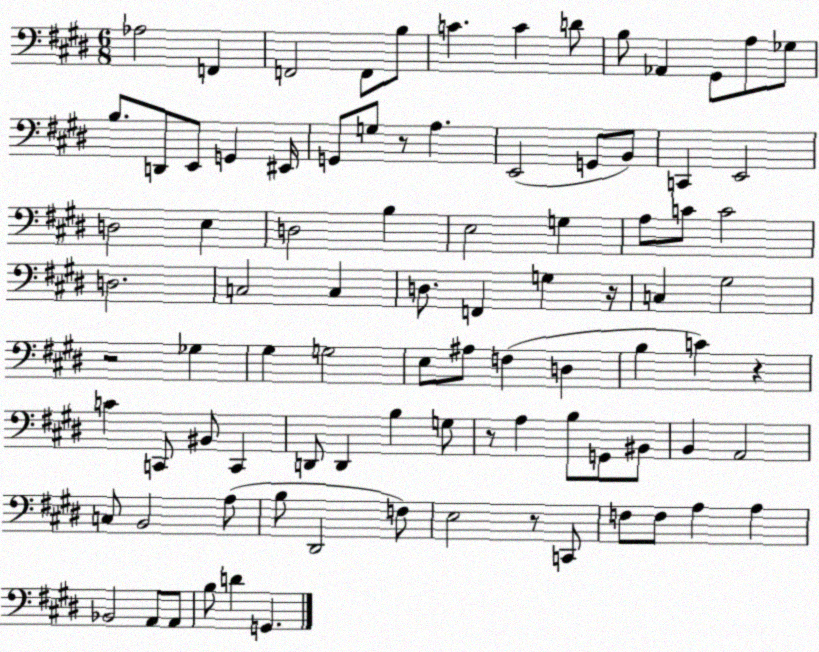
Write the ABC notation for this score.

X:1
T:
M:6/8
L:1/8
K:E clef=bass
_A,4 =F,,2 | =F,,4 =F,, B, | =C3 =C2 =D | B, _A,,2 G,, =A, _G, |
B,3/2 =D,, E,, =G,,2 ^E,,/2 | =G,, =G, z A,3 | (E,,4 =G,, B,,) | =C,,2 E,,4 |
=D,4 E,2 | =D,4 B,2 | E,4 =G,2 | A, =C =C4 |
=D,6 | =C,4 =C,2 | =D,3/2 =F,,2 =G,2 z/2 | =C,2 G,4 |
z4 _G,2 | G,2 =G,4 | E, ^A, (=F,2 =D,2 | B,2 =C2) z2 |
=C2 =C,, ^B,, =C,,2 | =D,, =D,,2 B,2 =G, | z A,2 B, =G,, ^B,, | B,,2 A,,4 |
=C, B,,4 (A, | B, D,,4 =F,) | E,4 z =C,, | =F, =F, A,2 A,2 |
_B,,4 A,, A,, | B, =D2 =G,,3 |]